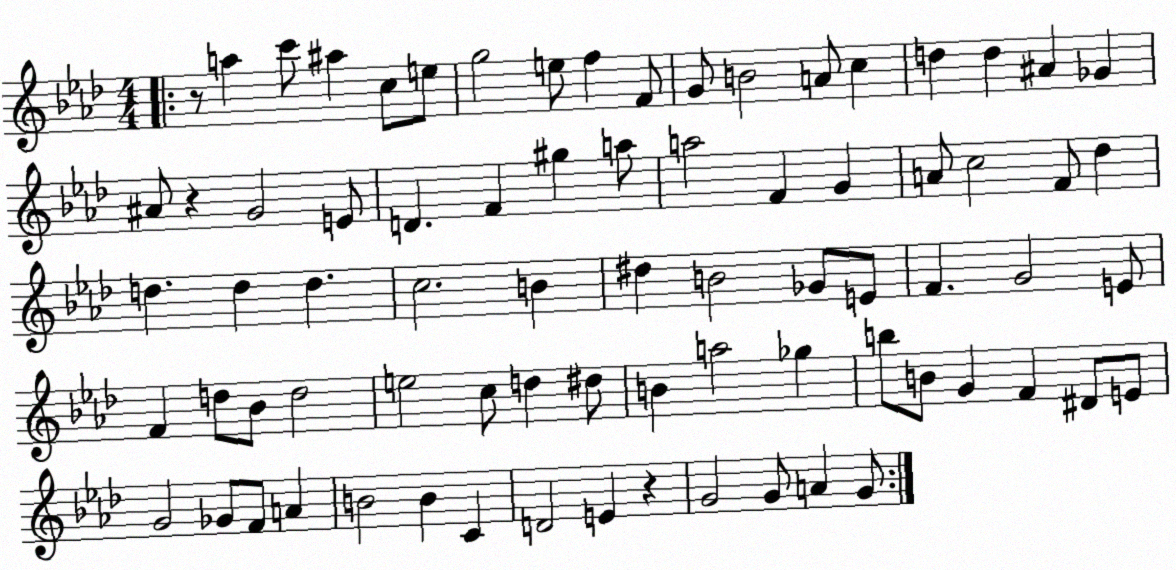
X:1
T:
M:4/4
L:1/8
K:Ab
|: z =a2 c' ^a2 c =e | g4 =e f2 F | G =B4 =A c2 | =d2 =d2 ^A2 _G2 |
^A z2 G4 =E | =D3 F2 ^g2 =a | =a4 F2 G2 | =A c4 F d2 |
=d3 =d2 =d3 | c6 =B2 | ^d2 =B4 _G =E | F3 G4 =E |
F2 =d B =d4 | =e4 c =d2 ^d | =B2 =a4 _g2 | =b =B G2 F2 ^D =E |
G4 _G F =A2 | =B4 =B2 C2 | =D4 =E2 z2 | G4 G =A2 G :|